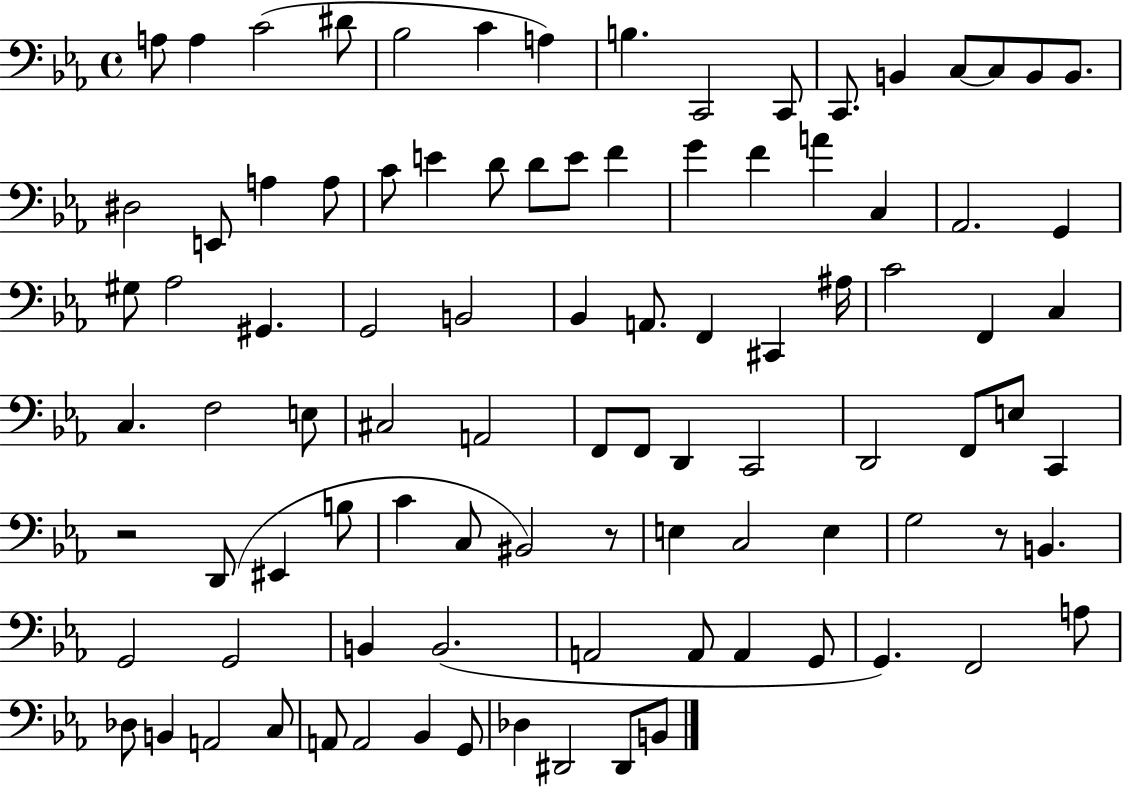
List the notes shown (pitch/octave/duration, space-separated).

A3/e A3/q C4/h D#4/e Bb3/h C4/q A3/q B3/q. C2/h C2/e C2/e. B2/q C3/e C3/e B2/e B2/e. D#3/h E2/e A3/q A3/e C4/e E4/q D4/e D4/e E4/e F4/q G4/q F4/q A4/q C3/q Ab2/h. G2/q G#3/e Ab3/h G#2/q. G2/h B2/h Bb2/q A2/e. F2/q C#2/q A#3/s C4/h F2/q C3/q C3/q. F3/h E3/e C#3/h A2/h F2/e F2/e D2/q C2/h D2/h F2/e E3/e C2/q R/h D2/e E#2/q B3/e C4/q C3/e B#2/h R/e E3/q C3/h E3/q G3/h R/e B2/q. G2/h G2/h B2/q B2/h. A2/h A2/e A2/q G2/e G2/q. F2/h A3/e Db3/e B2/q A2/h C3/e A2/e A2/h Bb2/q G2/e Db3/q D#2/h D#2/e B2/e